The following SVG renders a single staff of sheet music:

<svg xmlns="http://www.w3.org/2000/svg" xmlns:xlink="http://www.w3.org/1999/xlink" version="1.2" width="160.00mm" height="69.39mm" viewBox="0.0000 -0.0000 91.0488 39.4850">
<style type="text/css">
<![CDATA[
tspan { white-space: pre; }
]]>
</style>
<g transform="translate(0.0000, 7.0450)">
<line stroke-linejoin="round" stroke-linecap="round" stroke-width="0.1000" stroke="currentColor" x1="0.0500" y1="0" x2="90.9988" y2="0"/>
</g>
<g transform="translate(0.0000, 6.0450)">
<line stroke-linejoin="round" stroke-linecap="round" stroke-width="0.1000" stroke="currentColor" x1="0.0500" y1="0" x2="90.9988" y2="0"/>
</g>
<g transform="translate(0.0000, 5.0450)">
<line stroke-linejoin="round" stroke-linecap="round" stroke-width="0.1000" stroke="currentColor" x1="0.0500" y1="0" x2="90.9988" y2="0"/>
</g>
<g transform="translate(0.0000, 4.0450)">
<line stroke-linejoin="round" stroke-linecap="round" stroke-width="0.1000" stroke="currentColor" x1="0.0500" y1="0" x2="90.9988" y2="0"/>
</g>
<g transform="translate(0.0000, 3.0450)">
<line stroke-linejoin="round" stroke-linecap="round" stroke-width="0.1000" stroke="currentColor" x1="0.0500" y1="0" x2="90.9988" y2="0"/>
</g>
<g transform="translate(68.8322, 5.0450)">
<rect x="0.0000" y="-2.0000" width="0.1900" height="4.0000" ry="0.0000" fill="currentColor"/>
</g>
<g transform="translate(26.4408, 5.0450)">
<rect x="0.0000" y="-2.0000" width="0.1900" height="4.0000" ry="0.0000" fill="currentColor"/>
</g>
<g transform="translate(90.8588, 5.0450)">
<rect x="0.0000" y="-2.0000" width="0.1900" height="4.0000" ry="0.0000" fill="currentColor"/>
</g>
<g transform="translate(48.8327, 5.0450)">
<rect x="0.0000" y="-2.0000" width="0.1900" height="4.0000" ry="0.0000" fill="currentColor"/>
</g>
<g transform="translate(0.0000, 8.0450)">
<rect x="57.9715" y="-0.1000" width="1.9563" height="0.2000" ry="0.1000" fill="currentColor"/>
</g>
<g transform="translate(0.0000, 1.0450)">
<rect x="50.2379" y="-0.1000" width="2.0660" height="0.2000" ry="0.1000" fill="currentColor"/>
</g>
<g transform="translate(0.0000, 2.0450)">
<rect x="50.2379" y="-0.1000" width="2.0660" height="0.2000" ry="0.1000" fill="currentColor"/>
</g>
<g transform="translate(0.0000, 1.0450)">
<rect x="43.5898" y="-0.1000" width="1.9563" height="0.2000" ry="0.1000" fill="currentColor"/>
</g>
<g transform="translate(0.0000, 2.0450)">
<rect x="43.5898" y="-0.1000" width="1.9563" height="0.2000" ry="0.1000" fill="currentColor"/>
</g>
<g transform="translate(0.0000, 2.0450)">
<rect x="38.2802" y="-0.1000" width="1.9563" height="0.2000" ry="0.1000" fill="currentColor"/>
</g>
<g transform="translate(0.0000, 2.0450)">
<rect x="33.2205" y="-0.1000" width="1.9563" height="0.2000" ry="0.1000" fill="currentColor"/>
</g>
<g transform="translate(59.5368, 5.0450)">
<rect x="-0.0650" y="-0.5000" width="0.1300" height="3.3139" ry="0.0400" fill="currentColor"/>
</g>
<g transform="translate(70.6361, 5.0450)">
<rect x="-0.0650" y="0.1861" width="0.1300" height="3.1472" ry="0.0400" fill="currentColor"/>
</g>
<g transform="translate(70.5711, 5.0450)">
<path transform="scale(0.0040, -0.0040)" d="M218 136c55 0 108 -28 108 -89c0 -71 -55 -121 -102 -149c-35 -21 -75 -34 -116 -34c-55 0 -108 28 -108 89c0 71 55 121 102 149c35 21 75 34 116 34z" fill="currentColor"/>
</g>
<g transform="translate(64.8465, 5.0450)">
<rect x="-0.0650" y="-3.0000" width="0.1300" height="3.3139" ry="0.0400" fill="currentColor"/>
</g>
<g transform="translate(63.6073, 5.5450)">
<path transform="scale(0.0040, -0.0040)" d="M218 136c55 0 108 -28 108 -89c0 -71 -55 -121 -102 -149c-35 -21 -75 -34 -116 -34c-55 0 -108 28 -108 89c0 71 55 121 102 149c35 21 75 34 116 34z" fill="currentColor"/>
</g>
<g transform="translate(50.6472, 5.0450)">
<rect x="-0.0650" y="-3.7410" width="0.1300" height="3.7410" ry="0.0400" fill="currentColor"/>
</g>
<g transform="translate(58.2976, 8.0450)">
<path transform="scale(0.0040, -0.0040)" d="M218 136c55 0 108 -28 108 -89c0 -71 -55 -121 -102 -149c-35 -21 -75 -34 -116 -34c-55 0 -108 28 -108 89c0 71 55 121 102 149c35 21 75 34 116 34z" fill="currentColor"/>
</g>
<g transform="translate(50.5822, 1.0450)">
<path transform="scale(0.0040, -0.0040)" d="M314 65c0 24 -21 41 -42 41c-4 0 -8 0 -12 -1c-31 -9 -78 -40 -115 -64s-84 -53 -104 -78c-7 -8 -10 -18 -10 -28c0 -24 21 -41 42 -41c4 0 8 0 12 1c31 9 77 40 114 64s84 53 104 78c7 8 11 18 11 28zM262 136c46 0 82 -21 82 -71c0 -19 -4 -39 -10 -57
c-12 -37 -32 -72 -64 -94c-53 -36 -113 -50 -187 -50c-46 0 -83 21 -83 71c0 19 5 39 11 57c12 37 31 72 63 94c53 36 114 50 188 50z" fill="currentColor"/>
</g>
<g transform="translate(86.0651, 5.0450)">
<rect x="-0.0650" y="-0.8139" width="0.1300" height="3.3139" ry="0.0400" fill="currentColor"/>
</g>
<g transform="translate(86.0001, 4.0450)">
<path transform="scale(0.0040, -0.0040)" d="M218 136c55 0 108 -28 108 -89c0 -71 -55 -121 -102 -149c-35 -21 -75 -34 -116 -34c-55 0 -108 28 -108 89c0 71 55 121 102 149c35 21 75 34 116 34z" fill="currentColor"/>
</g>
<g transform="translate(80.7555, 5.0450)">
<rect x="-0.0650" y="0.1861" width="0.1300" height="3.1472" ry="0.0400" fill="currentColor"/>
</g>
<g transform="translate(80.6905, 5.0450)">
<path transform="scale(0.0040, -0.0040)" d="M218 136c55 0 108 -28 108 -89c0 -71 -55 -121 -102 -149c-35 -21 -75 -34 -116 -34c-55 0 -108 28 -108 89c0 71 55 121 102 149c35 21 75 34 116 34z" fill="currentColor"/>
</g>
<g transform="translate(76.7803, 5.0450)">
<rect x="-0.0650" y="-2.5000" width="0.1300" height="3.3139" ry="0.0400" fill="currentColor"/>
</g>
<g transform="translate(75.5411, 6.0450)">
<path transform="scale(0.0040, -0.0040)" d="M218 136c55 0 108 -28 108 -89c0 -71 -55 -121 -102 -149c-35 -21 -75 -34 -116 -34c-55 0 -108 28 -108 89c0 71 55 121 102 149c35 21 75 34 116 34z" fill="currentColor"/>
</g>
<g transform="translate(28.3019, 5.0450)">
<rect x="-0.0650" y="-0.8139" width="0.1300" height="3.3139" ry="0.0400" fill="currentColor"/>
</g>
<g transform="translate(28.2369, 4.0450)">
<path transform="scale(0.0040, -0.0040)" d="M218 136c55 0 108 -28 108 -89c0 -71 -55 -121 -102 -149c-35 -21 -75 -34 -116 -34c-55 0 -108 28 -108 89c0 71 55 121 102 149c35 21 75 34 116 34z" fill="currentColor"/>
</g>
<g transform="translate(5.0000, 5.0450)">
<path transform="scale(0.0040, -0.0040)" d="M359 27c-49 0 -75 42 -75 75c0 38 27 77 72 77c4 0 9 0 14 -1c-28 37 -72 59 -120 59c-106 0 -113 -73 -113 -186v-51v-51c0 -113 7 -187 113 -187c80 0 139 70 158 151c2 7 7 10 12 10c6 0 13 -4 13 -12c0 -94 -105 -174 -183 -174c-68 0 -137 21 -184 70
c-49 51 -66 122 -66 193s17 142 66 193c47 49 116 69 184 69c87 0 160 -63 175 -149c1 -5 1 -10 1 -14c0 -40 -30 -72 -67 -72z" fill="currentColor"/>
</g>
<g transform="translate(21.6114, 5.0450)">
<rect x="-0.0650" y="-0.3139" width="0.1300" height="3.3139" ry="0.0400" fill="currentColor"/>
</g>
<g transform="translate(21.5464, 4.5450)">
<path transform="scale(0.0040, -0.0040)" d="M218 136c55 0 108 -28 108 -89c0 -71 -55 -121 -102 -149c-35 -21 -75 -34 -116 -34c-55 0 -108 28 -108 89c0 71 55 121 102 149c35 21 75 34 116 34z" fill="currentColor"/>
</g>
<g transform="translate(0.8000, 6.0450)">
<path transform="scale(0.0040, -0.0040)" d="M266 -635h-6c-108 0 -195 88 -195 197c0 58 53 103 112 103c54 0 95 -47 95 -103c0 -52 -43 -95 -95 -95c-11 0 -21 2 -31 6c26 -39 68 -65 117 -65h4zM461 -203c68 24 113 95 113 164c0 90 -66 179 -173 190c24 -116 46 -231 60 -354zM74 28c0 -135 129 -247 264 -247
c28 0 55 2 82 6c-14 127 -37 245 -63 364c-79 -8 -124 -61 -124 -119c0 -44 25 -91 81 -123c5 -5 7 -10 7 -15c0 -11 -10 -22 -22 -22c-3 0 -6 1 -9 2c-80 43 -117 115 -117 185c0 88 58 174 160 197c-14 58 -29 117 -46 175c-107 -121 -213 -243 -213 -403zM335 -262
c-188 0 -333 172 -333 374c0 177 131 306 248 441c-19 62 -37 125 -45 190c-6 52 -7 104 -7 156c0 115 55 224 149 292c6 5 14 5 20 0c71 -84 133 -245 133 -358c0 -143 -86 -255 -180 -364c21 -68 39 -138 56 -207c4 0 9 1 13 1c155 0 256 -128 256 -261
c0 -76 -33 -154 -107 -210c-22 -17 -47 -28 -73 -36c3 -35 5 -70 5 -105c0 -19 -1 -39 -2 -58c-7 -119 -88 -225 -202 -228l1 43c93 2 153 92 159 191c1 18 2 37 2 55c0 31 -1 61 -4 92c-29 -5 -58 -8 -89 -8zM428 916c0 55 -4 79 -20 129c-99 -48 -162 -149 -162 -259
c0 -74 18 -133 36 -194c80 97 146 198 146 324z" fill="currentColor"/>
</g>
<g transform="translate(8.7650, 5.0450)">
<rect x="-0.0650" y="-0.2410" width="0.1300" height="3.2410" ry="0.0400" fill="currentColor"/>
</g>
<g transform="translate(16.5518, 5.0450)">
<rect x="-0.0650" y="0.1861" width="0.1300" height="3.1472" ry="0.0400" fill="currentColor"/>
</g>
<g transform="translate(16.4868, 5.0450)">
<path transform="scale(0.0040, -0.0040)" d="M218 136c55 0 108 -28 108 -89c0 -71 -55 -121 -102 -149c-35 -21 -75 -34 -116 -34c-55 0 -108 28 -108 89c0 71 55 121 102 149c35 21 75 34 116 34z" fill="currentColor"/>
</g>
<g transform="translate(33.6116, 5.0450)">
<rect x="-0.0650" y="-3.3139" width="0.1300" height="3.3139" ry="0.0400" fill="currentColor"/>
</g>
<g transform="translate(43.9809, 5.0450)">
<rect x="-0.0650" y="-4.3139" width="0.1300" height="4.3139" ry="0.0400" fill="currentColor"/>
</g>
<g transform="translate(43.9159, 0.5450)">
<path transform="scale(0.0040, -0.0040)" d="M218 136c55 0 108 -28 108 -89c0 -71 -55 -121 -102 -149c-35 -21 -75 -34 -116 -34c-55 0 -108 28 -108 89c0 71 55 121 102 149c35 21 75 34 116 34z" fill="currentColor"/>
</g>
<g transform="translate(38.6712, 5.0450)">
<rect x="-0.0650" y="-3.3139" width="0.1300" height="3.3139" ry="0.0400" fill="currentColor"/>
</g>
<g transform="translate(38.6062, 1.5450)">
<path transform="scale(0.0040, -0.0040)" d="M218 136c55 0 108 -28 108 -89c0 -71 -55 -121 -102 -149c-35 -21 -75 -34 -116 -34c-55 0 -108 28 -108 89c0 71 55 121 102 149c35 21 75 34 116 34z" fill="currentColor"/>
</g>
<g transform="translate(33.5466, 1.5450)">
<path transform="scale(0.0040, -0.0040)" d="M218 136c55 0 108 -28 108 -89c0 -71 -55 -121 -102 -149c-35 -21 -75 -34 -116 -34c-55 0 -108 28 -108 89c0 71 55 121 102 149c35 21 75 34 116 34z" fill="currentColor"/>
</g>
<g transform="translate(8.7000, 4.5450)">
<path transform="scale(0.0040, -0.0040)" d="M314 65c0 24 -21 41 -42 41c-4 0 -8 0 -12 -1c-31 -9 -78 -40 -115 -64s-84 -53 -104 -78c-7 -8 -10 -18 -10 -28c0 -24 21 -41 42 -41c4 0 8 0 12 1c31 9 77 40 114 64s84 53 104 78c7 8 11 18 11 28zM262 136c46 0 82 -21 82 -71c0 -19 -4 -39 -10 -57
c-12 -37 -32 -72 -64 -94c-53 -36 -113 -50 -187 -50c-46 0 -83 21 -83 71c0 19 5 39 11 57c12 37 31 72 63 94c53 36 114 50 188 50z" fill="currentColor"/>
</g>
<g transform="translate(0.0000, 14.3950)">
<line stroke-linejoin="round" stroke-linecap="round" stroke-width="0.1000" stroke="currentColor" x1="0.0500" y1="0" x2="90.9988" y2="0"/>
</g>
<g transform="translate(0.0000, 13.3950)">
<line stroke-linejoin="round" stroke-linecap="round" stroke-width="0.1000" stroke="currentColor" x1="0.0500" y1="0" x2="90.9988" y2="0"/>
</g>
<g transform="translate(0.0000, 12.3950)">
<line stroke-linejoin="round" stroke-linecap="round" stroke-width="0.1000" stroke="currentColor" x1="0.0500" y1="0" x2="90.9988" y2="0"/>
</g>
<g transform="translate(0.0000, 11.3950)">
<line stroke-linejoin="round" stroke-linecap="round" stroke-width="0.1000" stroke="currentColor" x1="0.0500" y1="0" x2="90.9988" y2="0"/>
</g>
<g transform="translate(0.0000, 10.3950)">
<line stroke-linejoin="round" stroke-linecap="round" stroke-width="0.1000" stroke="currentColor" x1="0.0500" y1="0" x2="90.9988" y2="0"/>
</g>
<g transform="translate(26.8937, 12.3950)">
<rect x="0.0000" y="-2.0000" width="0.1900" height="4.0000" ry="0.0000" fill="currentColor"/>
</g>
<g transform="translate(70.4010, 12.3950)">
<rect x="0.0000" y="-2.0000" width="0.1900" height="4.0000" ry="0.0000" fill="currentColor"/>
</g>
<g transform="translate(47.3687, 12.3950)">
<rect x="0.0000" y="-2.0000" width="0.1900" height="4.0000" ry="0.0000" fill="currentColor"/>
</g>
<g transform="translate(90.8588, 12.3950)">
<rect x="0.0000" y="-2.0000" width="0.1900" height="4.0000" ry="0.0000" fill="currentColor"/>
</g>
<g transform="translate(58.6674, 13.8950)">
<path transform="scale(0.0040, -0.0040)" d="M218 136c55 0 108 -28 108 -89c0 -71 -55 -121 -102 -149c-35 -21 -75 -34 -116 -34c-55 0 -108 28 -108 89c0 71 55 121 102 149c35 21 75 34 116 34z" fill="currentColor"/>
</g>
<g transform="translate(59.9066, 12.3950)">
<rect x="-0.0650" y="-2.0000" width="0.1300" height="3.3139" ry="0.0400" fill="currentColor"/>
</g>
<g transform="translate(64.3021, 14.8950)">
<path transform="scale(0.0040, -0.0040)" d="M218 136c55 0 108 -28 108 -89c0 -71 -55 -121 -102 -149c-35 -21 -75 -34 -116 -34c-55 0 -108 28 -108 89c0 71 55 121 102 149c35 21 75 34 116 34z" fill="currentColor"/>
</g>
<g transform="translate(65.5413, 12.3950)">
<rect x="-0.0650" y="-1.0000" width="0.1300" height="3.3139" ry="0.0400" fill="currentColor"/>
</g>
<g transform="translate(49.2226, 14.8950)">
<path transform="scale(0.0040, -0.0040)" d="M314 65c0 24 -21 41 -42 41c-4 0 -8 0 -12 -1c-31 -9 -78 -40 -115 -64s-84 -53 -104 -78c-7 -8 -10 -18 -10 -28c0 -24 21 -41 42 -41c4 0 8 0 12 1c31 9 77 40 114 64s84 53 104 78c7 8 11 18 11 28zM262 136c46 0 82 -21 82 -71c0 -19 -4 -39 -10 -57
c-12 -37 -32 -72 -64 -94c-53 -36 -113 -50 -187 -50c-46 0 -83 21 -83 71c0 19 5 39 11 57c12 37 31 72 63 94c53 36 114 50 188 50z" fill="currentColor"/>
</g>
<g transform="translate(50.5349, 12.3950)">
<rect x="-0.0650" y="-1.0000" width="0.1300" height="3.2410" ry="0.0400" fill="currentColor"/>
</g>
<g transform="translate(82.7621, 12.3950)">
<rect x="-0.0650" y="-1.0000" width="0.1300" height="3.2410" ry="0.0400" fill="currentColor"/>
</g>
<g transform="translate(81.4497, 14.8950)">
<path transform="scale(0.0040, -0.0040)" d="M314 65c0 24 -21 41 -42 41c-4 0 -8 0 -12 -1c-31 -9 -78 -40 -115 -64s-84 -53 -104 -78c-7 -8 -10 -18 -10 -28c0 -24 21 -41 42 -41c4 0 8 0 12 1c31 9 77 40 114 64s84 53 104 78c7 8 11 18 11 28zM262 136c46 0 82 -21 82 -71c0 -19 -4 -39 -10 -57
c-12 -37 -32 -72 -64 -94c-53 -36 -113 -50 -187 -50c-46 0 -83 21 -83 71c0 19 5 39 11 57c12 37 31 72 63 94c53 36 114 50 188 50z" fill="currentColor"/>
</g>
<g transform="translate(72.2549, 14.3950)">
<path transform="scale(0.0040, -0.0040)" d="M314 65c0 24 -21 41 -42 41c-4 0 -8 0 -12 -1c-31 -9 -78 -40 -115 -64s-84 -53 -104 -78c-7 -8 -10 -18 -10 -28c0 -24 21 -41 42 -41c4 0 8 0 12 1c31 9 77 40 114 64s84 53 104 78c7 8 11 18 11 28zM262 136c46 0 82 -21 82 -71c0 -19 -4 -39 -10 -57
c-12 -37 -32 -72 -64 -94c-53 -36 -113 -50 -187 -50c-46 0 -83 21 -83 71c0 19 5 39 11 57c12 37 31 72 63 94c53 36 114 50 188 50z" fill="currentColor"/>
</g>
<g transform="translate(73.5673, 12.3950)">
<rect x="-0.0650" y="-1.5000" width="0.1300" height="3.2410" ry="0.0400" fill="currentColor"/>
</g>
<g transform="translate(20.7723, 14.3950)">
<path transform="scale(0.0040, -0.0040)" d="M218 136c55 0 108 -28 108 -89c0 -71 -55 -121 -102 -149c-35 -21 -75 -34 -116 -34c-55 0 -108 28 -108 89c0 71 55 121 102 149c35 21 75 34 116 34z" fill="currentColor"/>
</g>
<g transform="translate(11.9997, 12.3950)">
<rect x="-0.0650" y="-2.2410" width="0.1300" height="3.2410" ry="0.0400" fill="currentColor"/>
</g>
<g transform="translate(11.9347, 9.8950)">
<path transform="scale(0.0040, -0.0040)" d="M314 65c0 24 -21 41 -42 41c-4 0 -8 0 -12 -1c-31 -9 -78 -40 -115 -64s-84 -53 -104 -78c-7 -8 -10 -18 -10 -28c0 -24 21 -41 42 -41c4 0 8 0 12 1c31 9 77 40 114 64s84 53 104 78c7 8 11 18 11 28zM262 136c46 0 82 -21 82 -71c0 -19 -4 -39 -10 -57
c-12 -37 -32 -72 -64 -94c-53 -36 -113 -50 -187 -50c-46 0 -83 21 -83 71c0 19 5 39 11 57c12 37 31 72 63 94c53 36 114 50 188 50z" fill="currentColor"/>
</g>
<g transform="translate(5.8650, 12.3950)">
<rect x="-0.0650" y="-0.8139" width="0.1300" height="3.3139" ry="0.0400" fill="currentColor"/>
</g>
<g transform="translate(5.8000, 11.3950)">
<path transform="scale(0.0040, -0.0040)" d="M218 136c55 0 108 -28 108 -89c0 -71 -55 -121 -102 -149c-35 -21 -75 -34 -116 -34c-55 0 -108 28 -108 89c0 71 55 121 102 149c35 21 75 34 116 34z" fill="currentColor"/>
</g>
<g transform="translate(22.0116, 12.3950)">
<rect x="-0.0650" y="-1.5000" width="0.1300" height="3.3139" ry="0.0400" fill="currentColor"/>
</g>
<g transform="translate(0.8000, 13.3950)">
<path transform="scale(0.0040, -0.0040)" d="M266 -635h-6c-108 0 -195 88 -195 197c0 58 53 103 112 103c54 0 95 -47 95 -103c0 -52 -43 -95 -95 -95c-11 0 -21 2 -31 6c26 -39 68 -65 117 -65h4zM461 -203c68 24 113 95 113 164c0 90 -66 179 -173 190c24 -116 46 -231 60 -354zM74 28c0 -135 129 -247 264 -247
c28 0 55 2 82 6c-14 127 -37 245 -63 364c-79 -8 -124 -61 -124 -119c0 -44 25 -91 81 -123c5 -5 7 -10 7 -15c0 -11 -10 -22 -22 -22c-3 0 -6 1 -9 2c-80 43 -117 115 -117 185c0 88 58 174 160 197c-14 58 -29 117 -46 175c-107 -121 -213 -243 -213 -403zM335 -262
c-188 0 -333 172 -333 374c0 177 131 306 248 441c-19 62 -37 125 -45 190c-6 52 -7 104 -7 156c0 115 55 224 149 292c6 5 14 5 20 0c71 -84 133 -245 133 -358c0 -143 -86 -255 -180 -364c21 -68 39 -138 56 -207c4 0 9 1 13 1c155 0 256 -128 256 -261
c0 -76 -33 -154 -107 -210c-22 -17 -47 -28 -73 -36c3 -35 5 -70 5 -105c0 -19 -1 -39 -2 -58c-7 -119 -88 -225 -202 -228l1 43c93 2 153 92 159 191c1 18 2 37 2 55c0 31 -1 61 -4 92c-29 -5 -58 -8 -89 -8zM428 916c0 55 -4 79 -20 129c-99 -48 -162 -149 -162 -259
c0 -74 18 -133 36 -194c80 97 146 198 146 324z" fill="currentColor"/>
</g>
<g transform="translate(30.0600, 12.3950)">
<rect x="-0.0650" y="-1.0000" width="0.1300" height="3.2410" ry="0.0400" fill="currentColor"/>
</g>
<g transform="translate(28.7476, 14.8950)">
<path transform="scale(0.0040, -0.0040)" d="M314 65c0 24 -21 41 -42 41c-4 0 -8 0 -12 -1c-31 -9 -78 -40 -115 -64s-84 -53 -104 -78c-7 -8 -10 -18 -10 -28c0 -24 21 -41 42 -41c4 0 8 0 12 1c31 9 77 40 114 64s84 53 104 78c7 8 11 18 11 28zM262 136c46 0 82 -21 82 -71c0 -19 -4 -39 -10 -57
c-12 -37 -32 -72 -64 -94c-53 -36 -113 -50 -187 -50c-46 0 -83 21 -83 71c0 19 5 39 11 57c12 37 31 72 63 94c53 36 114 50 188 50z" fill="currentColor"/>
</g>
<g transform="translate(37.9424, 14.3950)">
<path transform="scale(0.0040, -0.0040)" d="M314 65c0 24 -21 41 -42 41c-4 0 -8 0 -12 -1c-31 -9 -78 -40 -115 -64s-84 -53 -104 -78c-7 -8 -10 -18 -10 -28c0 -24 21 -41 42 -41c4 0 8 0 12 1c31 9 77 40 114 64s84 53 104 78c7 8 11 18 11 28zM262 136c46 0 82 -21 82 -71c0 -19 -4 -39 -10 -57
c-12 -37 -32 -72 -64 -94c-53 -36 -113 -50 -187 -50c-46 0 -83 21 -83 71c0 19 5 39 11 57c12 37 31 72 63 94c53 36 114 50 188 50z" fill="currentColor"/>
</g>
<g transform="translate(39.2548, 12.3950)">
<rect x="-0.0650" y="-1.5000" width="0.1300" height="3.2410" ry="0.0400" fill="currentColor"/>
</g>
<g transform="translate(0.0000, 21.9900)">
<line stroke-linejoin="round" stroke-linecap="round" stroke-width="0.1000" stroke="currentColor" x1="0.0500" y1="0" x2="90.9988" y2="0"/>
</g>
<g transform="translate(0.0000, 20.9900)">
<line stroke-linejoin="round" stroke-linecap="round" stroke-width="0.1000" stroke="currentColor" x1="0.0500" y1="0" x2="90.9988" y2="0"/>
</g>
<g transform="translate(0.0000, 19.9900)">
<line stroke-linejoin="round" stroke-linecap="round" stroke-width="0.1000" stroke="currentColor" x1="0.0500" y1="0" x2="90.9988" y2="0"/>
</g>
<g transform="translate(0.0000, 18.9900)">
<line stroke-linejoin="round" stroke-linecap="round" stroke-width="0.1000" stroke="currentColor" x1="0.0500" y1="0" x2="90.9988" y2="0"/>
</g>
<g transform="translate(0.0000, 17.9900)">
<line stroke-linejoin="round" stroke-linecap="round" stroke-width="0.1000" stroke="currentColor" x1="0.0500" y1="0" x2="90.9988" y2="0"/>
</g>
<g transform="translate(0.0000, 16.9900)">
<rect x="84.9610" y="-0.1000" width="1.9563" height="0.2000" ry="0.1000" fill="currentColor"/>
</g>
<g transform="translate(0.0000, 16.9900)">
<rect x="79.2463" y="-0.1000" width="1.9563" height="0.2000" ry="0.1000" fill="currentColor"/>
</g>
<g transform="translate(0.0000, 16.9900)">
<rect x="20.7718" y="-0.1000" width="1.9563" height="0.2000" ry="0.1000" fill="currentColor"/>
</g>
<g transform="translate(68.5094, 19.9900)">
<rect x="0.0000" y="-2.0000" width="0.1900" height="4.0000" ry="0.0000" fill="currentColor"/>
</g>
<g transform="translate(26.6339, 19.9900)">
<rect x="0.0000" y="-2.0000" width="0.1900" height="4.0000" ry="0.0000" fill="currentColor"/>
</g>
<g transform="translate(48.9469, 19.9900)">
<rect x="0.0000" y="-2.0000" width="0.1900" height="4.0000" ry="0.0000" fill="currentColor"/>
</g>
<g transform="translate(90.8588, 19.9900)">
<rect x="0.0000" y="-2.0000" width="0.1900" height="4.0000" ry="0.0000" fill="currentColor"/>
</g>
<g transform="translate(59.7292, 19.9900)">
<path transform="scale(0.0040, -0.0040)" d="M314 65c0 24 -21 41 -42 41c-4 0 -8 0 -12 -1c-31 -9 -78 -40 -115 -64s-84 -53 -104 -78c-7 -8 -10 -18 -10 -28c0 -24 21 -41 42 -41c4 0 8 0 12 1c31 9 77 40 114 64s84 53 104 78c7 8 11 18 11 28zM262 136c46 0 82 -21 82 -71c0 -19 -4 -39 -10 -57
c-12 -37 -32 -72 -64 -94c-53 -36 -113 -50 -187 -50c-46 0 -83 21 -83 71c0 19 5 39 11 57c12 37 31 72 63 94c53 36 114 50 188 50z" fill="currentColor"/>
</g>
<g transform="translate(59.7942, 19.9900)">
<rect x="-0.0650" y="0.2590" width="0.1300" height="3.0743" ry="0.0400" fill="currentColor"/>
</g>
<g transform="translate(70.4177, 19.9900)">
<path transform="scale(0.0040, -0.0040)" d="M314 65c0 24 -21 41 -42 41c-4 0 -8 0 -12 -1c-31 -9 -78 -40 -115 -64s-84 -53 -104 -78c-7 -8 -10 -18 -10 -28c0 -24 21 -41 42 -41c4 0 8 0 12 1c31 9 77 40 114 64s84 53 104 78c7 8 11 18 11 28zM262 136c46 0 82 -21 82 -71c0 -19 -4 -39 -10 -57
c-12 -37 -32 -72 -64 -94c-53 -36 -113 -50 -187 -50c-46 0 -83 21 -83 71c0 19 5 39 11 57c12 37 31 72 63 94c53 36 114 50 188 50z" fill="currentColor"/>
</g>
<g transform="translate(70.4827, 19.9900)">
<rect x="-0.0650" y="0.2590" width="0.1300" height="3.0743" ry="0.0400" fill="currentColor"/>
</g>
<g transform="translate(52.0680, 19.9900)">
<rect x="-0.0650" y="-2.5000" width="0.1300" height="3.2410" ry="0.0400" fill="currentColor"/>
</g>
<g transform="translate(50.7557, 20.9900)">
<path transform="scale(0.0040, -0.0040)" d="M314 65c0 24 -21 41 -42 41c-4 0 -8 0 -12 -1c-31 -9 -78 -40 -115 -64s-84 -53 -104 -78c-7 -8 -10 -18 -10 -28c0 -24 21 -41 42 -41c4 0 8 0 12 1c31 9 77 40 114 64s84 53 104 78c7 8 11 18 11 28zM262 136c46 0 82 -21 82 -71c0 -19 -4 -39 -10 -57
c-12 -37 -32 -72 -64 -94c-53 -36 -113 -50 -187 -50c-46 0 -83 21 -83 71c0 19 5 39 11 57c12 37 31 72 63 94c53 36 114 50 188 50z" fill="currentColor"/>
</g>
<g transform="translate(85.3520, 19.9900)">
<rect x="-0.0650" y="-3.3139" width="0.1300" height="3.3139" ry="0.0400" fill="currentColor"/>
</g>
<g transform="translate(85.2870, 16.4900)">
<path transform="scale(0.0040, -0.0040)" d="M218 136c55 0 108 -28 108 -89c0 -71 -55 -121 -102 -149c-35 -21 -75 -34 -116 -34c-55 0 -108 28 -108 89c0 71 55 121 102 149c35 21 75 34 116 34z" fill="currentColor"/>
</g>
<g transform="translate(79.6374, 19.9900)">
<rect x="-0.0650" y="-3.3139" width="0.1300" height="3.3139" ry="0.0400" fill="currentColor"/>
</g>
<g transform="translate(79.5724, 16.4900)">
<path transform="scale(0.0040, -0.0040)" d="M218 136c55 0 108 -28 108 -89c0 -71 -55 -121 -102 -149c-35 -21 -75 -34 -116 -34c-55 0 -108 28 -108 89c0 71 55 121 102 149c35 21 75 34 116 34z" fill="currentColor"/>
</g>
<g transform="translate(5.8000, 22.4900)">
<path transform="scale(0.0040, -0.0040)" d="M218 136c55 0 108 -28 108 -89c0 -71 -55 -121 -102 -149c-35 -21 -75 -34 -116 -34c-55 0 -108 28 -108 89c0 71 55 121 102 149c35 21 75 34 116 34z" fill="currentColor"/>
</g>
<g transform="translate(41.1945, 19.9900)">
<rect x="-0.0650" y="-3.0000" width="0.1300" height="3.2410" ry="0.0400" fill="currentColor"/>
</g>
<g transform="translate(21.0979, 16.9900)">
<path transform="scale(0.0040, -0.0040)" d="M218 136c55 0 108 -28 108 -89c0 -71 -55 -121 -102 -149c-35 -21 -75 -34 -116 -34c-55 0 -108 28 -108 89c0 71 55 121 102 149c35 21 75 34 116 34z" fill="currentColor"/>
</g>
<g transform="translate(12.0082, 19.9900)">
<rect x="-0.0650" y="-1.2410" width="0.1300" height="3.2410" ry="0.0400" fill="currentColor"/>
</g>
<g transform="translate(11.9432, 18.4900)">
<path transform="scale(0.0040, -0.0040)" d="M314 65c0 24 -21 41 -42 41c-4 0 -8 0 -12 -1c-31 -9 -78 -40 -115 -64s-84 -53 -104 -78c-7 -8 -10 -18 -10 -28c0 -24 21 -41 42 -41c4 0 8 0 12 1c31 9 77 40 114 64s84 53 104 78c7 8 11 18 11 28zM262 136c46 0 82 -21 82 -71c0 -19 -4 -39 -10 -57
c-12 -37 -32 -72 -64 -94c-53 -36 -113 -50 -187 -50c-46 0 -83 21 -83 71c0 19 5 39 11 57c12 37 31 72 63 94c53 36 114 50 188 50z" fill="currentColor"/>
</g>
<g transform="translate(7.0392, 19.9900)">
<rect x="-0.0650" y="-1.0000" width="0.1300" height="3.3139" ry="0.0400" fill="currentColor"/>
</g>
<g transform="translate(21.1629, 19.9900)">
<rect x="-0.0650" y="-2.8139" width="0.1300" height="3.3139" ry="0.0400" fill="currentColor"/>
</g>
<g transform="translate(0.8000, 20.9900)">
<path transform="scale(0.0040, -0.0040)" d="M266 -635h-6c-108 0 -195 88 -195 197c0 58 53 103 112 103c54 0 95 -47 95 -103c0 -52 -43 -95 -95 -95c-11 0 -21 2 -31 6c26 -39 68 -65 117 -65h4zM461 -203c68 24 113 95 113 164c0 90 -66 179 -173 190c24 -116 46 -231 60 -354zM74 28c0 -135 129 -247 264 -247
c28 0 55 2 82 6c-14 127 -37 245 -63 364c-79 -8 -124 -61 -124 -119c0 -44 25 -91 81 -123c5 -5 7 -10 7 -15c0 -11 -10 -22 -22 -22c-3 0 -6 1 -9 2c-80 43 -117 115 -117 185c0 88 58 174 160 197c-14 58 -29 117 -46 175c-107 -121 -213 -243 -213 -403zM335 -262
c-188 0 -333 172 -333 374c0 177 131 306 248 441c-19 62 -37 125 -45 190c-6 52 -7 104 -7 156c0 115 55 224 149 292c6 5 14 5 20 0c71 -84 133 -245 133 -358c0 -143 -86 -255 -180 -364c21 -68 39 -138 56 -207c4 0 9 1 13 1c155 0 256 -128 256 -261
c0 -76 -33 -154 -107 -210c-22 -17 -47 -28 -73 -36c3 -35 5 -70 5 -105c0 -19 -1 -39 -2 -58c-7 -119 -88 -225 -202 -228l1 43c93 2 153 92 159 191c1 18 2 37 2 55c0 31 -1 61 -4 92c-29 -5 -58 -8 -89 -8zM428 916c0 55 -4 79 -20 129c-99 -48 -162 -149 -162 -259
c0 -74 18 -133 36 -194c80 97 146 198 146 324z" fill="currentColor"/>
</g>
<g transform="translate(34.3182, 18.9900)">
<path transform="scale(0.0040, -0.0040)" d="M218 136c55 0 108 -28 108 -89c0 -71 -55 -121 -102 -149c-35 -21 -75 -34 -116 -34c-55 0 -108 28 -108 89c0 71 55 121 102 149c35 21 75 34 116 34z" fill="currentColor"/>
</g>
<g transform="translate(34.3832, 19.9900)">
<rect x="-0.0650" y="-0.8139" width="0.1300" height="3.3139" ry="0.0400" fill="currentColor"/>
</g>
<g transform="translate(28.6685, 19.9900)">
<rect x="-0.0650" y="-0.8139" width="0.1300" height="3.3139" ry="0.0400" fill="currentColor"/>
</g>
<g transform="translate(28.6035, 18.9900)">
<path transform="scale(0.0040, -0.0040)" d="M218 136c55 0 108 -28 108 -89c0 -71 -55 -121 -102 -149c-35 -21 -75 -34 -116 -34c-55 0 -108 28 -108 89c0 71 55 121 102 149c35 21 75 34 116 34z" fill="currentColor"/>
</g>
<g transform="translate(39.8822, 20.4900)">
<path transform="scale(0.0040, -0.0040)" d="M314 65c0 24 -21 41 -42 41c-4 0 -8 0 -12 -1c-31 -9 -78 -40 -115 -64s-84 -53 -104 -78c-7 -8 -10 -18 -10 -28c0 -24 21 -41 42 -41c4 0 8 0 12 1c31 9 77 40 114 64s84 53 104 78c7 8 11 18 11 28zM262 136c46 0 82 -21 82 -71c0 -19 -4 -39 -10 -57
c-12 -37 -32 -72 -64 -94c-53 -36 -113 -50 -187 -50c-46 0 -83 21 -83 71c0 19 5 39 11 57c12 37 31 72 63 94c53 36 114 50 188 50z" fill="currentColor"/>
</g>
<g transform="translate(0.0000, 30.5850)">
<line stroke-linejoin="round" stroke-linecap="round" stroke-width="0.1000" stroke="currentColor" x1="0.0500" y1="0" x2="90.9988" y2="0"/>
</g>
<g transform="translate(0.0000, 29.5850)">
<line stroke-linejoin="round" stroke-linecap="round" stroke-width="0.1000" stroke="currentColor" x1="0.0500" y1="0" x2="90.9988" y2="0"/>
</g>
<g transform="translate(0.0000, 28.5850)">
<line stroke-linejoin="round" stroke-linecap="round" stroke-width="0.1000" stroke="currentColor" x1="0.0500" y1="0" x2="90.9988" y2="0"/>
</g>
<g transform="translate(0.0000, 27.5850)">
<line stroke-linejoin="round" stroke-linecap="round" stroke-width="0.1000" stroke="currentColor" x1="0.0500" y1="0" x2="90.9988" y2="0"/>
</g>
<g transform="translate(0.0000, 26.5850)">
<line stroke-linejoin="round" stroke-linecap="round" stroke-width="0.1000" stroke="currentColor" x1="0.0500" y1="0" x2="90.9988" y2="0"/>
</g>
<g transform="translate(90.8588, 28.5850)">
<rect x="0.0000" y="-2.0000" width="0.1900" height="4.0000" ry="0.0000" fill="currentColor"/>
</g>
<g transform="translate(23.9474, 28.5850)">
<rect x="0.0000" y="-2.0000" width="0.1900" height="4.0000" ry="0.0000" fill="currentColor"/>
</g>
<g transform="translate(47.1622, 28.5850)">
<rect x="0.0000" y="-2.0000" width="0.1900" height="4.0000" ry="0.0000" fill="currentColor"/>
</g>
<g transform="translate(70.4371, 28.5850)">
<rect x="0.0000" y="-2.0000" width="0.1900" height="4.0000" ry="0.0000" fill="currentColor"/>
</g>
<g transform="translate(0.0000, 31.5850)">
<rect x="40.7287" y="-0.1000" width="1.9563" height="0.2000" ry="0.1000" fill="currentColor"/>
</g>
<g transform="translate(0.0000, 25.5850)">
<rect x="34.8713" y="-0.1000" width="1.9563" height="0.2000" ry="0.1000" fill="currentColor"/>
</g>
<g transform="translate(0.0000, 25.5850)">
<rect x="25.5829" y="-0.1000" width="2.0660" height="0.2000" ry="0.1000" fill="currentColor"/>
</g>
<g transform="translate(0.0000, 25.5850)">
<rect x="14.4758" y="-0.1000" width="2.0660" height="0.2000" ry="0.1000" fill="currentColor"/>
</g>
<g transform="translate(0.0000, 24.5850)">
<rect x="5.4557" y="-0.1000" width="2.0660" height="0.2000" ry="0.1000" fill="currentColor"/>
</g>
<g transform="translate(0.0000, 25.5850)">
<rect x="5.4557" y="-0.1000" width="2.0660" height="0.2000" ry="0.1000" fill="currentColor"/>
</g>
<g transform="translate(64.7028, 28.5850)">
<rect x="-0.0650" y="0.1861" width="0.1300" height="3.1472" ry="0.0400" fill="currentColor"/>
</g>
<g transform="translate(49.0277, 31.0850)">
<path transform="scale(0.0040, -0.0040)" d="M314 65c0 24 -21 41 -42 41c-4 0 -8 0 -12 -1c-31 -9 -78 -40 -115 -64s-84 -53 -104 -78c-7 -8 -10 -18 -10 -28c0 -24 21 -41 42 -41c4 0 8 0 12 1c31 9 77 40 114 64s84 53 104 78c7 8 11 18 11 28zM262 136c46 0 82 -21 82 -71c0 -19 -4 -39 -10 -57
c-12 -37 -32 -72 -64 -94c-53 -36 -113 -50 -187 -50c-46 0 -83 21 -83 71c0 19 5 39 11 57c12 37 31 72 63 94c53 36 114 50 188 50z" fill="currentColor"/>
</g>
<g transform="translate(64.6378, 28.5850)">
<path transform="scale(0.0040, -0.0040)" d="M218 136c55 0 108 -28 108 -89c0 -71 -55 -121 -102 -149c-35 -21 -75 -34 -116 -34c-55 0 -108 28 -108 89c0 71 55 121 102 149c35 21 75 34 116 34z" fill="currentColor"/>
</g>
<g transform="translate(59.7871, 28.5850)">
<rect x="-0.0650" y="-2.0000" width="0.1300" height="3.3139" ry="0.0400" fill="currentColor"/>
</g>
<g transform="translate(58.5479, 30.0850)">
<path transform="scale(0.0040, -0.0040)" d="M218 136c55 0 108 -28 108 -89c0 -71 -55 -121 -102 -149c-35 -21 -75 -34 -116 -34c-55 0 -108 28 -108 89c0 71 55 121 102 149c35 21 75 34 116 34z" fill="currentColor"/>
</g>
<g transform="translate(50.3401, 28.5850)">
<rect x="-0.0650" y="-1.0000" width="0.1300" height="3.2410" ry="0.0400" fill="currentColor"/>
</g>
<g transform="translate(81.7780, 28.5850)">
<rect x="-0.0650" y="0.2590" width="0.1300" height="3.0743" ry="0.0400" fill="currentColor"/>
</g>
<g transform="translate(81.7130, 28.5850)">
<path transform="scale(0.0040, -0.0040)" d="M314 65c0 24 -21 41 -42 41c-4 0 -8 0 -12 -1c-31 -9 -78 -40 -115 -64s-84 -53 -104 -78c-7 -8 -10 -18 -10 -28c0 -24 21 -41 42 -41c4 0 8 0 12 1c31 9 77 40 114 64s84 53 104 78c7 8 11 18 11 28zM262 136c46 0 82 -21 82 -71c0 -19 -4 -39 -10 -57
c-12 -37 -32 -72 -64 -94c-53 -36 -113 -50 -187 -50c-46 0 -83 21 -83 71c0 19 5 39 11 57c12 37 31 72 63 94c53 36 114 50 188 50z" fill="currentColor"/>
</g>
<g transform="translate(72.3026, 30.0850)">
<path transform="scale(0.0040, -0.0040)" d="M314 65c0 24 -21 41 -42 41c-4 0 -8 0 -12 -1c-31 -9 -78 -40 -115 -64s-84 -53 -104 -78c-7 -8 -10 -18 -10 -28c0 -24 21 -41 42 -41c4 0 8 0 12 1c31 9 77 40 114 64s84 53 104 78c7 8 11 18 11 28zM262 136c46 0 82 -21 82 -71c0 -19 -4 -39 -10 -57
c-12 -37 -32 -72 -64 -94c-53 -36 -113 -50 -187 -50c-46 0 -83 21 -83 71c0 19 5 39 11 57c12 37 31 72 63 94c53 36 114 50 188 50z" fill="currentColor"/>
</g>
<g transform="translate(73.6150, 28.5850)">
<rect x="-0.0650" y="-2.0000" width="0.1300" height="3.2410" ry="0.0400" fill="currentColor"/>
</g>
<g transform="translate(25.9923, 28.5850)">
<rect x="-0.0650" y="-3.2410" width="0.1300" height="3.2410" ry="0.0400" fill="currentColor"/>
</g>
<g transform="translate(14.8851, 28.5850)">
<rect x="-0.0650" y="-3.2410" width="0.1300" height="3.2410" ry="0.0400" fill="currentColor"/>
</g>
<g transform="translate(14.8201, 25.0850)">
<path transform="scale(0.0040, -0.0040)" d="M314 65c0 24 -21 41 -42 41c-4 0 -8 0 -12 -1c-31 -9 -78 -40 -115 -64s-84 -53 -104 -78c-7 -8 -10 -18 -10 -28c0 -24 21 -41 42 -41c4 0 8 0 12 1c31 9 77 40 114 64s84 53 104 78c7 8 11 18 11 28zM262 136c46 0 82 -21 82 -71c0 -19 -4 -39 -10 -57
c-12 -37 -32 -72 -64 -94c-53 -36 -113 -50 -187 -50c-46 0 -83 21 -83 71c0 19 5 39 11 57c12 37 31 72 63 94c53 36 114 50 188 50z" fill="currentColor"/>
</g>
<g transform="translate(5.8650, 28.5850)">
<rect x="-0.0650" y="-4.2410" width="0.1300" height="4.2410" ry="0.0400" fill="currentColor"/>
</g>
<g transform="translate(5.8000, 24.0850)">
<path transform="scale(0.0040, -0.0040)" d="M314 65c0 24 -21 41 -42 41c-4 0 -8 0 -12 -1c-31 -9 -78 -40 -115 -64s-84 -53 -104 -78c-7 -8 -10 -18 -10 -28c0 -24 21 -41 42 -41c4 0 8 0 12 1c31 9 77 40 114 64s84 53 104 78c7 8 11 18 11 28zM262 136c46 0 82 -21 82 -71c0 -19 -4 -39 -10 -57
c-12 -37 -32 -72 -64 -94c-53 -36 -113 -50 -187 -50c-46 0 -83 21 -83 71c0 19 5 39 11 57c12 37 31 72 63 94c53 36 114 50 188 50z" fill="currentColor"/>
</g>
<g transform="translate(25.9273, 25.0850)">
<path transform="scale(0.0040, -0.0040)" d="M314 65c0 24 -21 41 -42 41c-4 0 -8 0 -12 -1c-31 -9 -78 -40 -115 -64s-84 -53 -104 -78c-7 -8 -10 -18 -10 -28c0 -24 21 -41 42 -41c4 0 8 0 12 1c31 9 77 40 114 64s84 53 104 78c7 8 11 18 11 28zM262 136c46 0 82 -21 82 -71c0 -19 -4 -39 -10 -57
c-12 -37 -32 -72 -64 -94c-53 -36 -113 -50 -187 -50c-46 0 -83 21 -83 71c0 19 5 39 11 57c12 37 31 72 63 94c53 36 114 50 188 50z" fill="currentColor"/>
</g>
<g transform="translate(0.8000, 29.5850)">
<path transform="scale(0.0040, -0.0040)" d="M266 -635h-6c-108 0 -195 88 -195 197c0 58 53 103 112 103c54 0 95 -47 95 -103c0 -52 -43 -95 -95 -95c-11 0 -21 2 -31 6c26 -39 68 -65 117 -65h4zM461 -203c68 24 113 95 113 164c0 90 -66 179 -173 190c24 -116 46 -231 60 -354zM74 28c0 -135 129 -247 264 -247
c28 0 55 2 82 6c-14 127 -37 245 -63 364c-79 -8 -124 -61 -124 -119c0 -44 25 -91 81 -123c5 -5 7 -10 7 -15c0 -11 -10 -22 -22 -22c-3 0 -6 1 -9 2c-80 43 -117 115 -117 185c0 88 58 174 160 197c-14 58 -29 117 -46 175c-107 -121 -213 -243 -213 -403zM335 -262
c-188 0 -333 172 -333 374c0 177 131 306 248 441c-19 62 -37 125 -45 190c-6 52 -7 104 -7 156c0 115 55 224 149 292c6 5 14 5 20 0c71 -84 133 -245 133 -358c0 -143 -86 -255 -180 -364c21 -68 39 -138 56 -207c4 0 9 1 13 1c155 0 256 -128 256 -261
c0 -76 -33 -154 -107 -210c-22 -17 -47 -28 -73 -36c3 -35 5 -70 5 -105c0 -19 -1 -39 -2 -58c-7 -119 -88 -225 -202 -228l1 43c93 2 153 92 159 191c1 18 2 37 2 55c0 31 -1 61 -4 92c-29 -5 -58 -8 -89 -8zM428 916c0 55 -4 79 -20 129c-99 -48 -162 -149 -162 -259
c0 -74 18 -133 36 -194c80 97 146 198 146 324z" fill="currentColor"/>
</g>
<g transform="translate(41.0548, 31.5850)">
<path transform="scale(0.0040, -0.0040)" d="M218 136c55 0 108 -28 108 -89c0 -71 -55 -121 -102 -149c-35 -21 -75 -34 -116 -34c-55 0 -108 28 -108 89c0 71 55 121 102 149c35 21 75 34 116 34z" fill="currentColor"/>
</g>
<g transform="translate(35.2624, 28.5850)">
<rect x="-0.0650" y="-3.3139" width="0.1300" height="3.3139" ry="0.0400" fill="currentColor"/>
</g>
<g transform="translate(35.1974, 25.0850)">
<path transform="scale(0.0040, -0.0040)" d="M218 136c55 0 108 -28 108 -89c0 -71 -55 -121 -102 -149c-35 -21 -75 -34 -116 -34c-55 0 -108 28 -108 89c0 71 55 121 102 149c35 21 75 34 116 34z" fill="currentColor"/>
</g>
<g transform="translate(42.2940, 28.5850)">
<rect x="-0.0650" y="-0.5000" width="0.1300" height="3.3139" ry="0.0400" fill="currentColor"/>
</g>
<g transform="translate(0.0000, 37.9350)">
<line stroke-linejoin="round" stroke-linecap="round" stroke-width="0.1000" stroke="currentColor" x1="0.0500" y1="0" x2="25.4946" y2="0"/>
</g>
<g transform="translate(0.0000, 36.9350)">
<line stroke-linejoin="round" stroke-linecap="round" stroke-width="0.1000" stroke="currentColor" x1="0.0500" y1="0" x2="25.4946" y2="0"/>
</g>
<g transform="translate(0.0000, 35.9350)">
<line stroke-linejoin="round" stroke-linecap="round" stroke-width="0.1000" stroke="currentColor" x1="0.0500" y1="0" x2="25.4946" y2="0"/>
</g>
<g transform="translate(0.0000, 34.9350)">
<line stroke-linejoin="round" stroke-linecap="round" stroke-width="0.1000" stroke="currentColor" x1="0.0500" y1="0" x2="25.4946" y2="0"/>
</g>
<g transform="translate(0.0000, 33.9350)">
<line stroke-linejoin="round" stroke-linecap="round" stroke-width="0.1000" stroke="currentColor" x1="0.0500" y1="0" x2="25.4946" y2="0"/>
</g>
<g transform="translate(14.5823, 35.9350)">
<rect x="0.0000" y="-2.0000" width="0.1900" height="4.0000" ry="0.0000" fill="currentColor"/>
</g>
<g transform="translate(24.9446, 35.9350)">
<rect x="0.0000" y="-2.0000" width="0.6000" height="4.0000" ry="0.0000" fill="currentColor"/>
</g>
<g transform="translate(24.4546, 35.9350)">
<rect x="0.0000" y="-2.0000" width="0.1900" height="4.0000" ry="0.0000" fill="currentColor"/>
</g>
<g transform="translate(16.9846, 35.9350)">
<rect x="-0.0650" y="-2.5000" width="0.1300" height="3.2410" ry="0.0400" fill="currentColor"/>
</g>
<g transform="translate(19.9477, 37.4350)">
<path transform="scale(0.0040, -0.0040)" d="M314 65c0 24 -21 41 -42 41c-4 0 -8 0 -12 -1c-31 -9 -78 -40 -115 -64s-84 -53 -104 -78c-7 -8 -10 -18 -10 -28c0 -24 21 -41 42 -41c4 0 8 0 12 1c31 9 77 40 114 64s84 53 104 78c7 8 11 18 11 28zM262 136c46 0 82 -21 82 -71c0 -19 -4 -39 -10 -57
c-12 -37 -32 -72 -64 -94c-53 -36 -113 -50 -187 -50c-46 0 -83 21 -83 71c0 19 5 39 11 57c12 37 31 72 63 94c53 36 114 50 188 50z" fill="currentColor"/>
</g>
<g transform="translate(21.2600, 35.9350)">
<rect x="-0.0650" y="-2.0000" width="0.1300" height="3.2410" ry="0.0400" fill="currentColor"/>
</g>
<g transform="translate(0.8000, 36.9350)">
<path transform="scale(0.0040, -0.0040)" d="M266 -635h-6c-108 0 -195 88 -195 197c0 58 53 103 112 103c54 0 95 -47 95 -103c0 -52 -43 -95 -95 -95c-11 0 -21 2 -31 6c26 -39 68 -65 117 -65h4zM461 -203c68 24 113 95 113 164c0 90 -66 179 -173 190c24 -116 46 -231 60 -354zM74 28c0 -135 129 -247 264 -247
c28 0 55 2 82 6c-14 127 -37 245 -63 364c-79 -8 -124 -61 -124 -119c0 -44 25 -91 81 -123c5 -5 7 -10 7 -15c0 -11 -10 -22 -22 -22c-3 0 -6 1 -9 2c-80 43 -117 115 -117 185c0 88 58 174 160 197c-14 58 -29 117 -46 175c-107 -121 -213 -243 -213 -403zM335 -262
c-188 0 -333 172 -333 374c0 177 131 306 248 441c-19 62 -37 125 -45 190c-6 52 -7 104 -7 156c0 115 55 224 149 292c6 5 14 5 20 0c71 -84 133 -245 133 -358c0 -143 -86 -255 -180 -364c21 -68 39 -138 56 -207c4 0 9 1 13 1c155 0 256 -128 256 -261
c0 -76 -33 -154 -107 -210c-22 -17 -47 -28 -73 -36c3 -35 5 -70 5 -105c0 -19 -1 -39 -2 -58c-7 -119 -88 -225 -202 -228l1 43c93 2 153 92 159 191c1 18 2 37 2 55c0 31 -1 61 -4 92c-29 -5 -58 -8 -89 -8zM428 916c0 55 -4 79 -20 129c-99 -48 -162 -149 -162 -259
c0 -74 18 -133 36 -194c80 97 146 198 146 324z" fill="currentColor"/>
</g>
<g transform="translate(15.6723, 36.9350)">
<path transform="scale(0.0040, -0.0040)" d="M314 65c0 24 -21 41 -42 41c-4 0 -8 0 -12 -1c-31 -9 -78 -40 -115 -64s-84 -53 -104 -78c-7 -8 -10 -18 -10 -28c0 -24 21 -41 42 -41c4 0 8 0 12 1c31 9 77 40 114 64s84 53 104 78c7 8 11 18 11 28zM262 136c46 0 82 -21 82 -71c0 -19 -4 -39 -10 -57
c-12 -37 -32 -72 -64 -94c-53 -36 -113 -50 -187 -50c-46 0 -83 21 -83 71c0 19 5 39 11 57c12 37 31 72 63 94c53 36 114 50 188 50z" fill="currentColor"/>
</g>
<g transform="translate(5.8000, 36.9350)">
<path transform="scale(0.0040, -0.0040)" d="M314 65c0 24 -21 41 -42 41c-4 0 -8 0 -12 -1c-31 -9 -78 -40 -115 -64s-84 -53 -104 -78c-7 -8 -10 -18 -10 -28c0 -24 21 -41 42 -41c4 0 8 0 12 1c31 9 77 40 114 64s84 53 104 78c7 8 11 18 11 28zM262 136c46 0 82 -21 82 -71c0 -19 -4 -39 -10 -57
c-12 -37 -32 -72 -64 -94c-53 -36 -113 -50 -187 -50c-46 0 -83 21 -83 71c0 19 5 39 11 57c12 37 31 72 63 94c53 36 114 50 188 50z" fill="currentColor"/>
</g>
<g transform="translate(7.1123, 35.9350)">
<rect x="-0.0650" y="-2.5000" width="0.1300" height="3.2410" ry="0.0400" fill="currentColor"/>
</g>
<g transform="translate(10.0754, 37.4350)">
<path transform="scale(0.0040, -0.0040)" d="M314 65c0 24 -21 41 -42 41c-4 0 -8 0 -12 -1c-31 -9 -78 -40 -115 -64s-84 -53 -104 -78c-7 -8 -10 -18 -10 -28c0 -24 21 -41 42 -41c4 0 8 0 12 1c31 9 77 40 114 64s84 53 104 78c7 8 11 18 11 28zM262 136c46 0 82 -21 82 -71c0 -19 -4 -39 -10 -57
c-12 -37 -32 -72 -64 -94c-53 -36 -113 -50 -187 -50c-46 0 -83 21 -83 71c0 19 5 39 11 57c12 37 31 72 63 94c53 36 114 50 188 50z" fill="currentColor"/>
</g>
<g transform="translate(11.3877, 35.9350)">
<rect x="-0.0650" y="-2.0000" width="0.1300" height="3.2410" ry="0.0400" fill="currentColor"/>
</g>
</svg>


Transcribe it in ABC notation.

X:1
T:
M:C
L:1/8
K:C
c4 B2 c2 | d2 b2 b2 d'2 | c'4 C2 A2 | B2 G2 B2 d2 |
d2 g4 E2 | D4 E4 | D4 F2 D2 | E4 D4 |
D2 e4 a2 | d2 d2 A4 | G4 B4 | B4 b2 b2 |
d'4 b4 | b4 b2 C2 | D4 F2 B2 | F4 B4 |
G4 F4 | G4 F4 |]